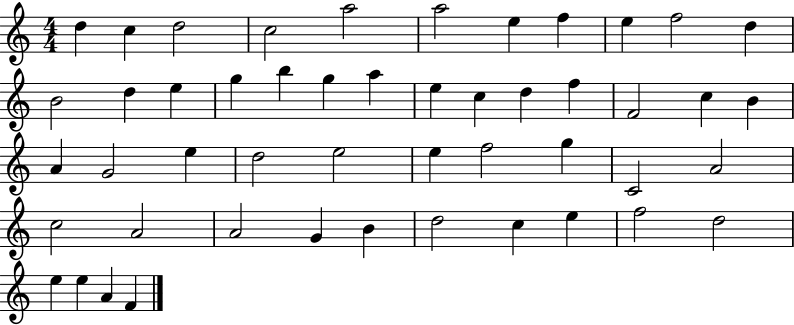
D5/q C5/q D5/h C5/h A5/h A5/h E5/q F5/q E5/q F5/h D5/q B4/h D5/q E5/q G5/q B5/q G5/q A5/q E5/q C5/q D5/q F5/q F4/h C5/q B4/q A4/q G4/h E5/q D5/h E5/h E5/q F5/h G5/q C4/h A4/h C5/h A4/h A4/h G4/q B4/q D5/h C5/q E5/q F5/h D5/h E5/q E5/q A4/q F4/q